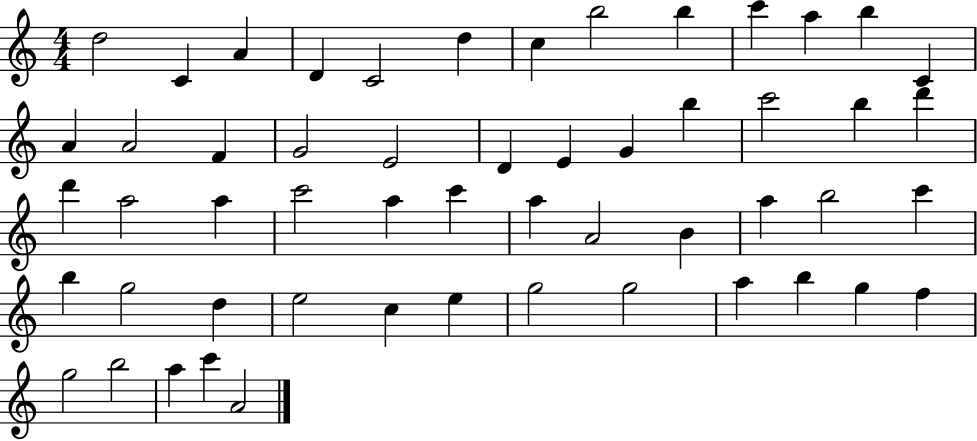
{
  \clef treble
  \numericTimeSignature
  \time 4/4
  \key c \major
  d''2 c'4 a'4 | d'4 c'2 d''4 | c''4 b''2 b''4 | c'''4 a''4 b''4 c'4 | \break a'4 a'2 f'4 | g'2 e'2 | d'4 e'4 g'4 b''4 | c'''2 b''4 d'''4 | \break d'''4 a''2 a''4 | c'''2 a''4 c'''4 | a''4 a'2 b'4 | a''4 b''2 c'''4 | \break b''4 g''2 d''4 | e''2 c''4 e''4 | g''2 g''2 | a''4 b''4 g''4 f''4 | \break g''2 b''2 | a''4 c'''4 a'2 | \bar "|."
}